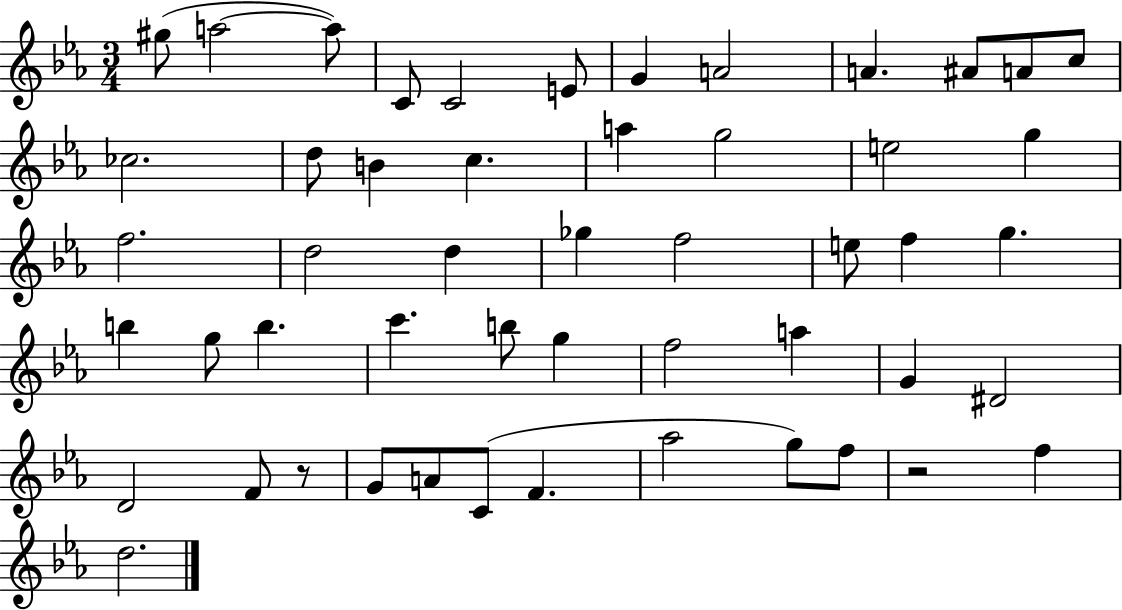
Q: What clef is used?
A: treble